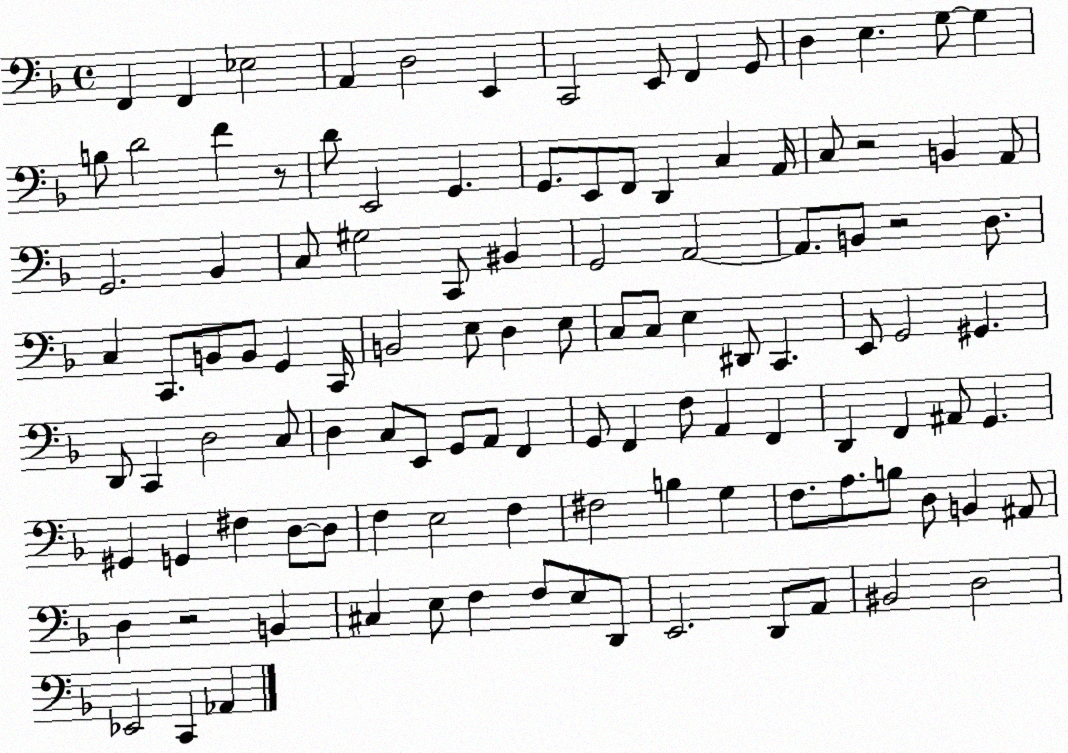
X:1
T:
M:C
L:1/8
K:F clef=bass
F,,2 F,,2 _E,4 | A,,2 D,4 E,,2 | C,,4 E,, F,,2 G,, | D,2 E,3 G,- G,2 |
=B, D4 F2 z | D E,,4 G,,3 | G,,3/2 E,, F,, D,,2 C,2 A,,/2 | C, z4 =B,,2 A,, |
G,,6 B,,2 | C, ^G,4 C,, ^B,,2 | G,,4 A,,4- | A,,3/2 =B,, z4 D,3/2 |
C,2 C,,3/2 =B,, =B,, G,,2 C,,/2 | =B,,4 E, D,2 E, | C, C, E,2 ^D,, C,,3 | E,, G,,4 ^G,,3 |
D,, C,,2 D,4 C, | D,2 C, E,, G,, A,, F,,2 | G,, F,,2 F, A,,2 F,,2 | D,,2 F,,2 ^A,, G,,3 |
^G,,2 =G,,2 ^F,2 D,- D, | F,2 E,4 F,2 | ^F,4 =B,2 G,2 | F,3/2 A,3/2 =B, D, =B,,2 ^A,, |
D,2 z4 =B,,2 | ^C,2 E, F,2 F, E, D,, | E,,6 D,, A,, | ^B,,4 D,4 |
_E,,4 C,,2 _A,,2 |]